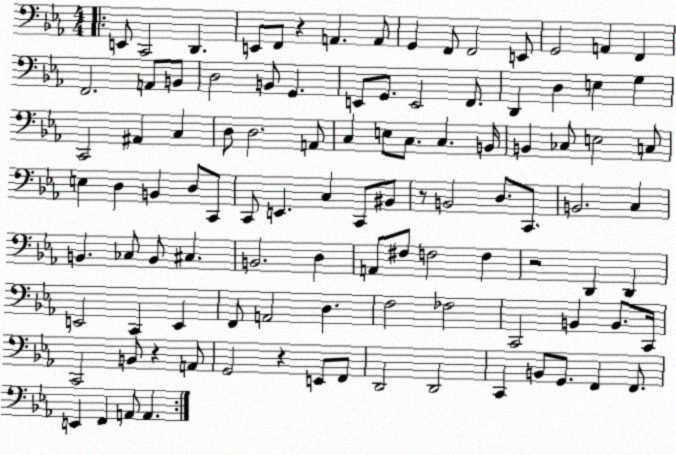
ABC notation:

X:1
T:
M:4/4
L:1/8
K:Eb clef=bass
|: =E,, C,,4 D,,3 | =E,, F,, z2 =A,,3 =A,, | G,,2 F,, F,,4 =E,, | G,,4 =A,,2 F,,2 |
F,,6 =A,, =B,, | D,4 =B,, G,,3 | =E,, G,,3/2 =E,,4 F,,3/2 | D,,2 D,2 =E,2 G,2 |
C,,4 ^A,,2 C,2 | D, D,6 =A,, | C,2 =E, C,3/2 C,3 =B,,/2 | =B,,2 _C, =E,4 =C, |
=E,2 D,2 =B,,2 D, C,, | C,, =E,,3 C,2 C,, ^B,, | z =B,,4 D,3/2 C,,3/2 | =B,,6 C,2 |
=B,,3 _C, =B,, ^C,3 | =B,,6 D,2 | =A,, ^F, =F,4 =F,2 | z4 D,,2 D,,2 |
=E,,4 C,,2 =E,,2 | F,, =A,,4 D,3 | F,4 _F,4 | C,,4 =B,,2 =B,,3/2 C,,/2 |
C,,4 =B,, z2 =A,, | G,,4 z2 =E,, F,, | D,,4 D,,4 | C,,2 =B,, G,,3/2 F,,2 F,,3/2 |
=E,,2 F,,2 =A,, =A,,3 :|